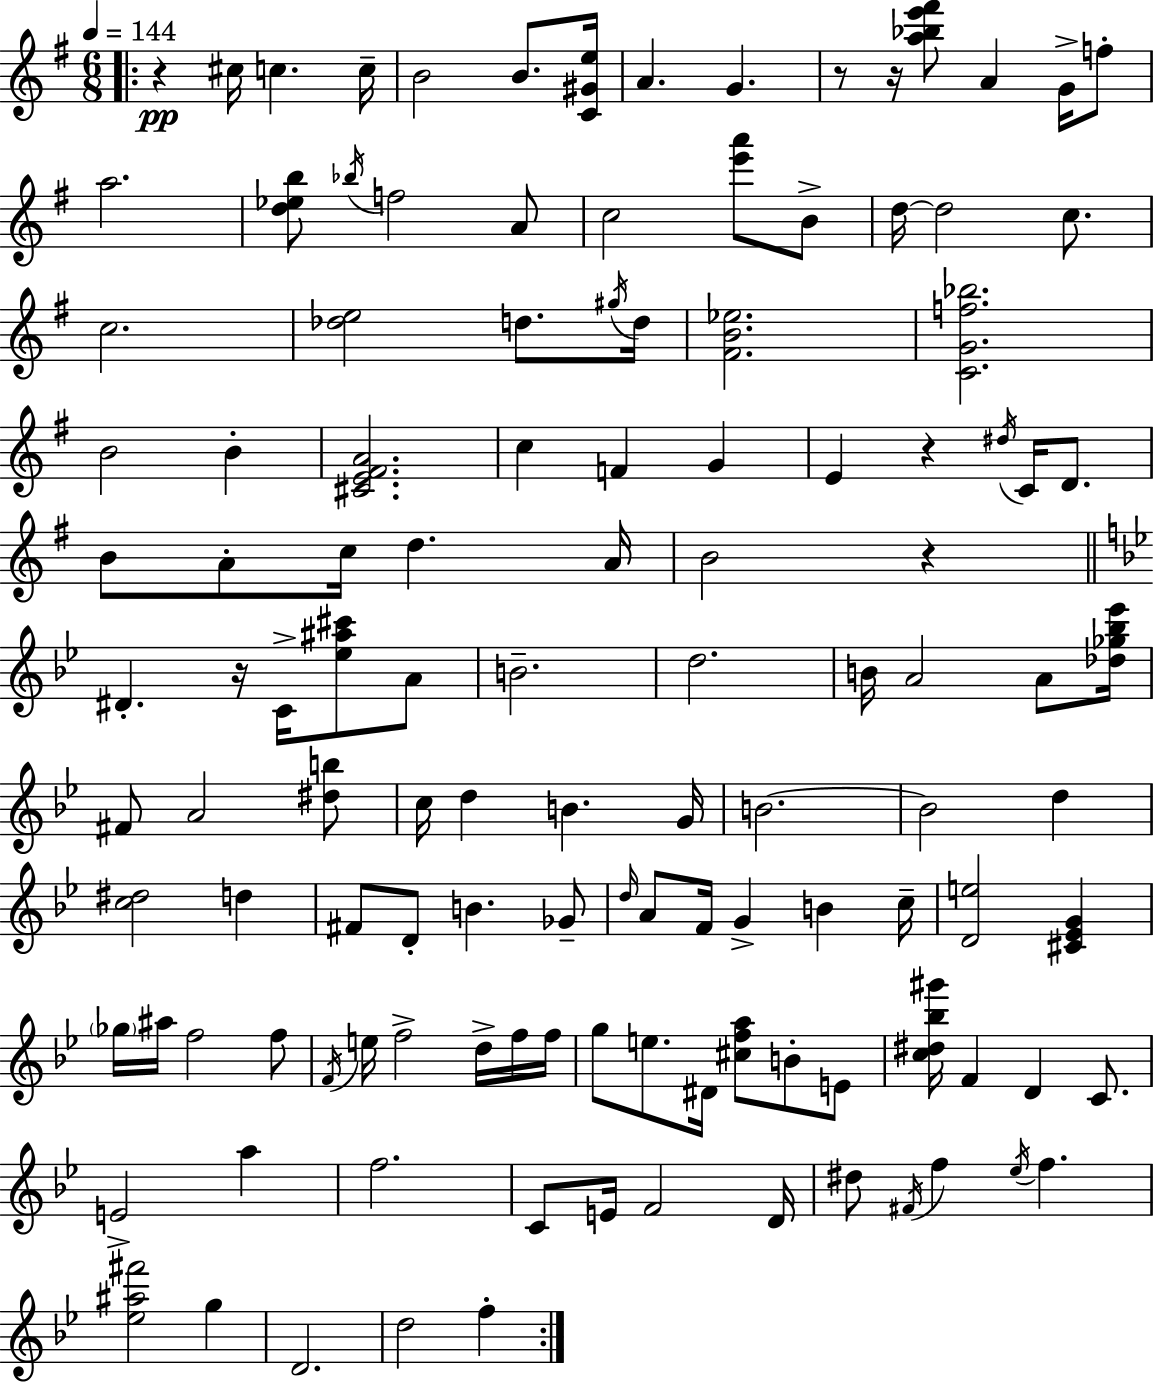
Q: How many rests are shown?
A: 6